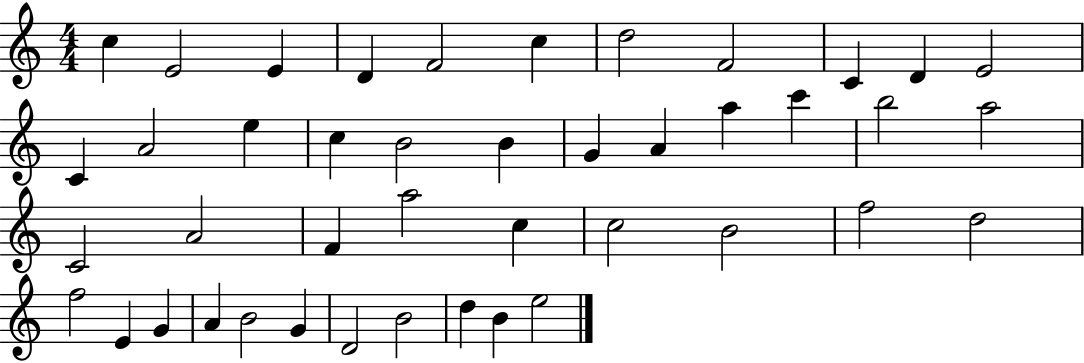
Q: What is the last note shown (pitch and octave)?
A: E5